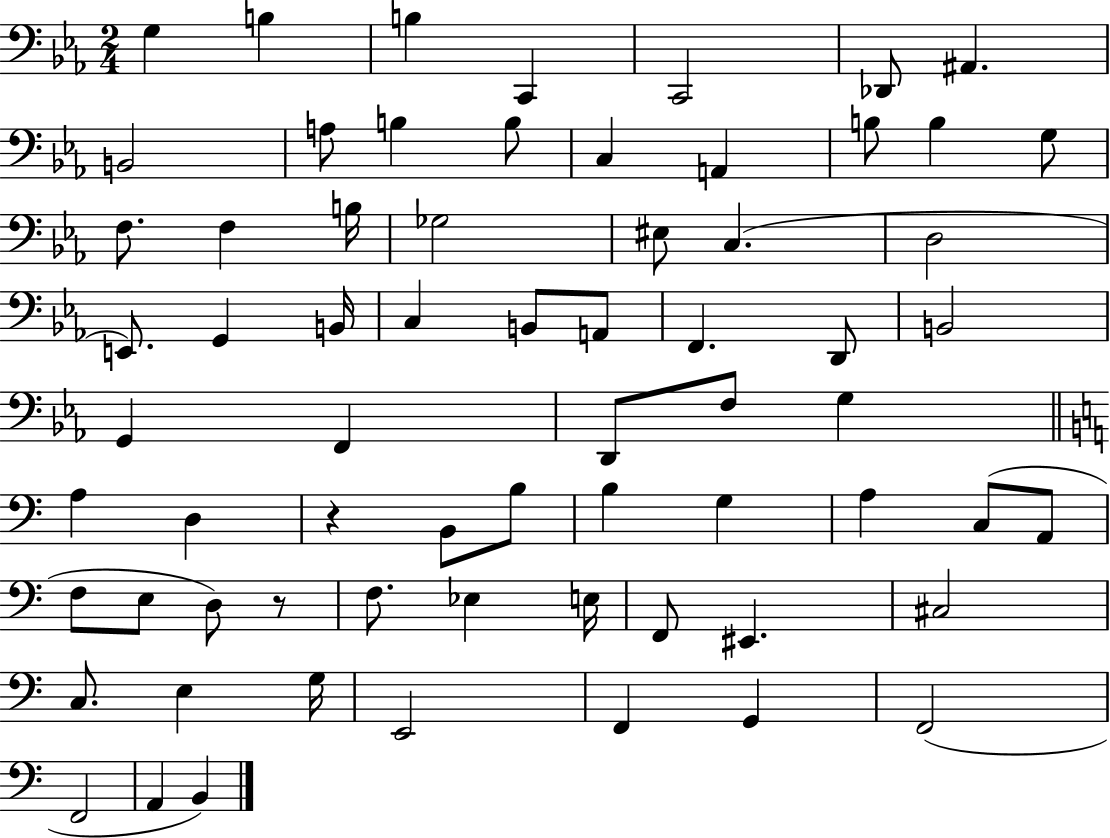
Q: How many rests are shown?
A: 2